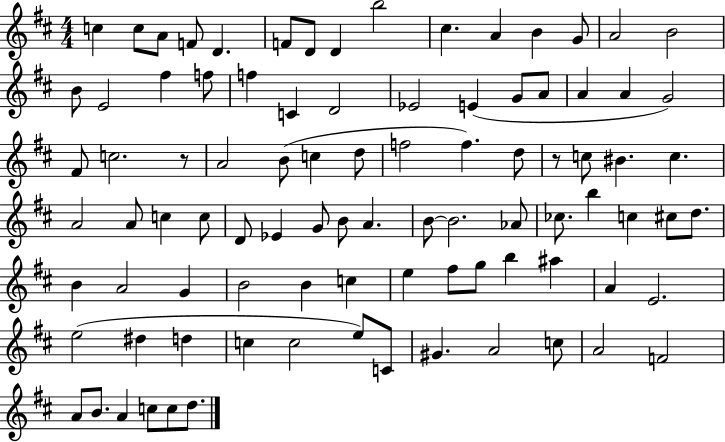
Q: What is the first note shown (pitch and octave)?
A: C5